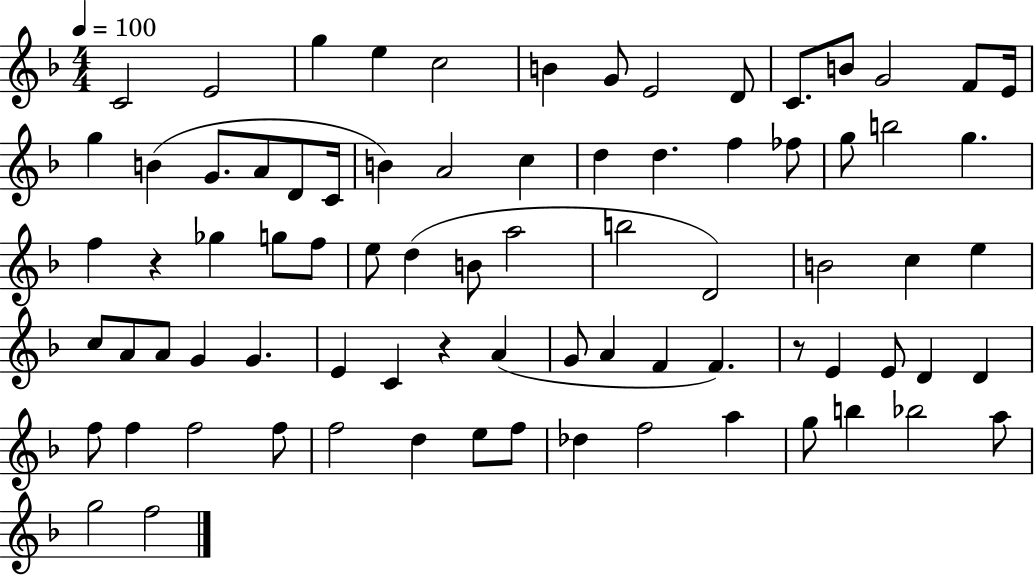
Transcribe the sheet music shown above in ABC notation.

X:1
T:
M:4/4
L:1/8
Q:1/4=100
K:F
C4 E4 | g2 e2 c4 | =B2 G E4 D | C3/2 =B G4 F E/2 |
g2 (=B2 G3/2 A D C/2 | =B2) A4 c2 | d2 d3 f2 _f | g =b4 g3 |
f2 z2 _g2 =g f | e (d2 =B a4 | =b4 D4) | =B4 c2 e2 |
c A A G2 G3 | E2 C2 z2 (A2 | G A2 F2 F3) | z E2 E D2 D2 |
f f2 f4 f | f4 d2 e f | _d2 f4 a2 | g =b2 _b4 a |
g4 f4 |]